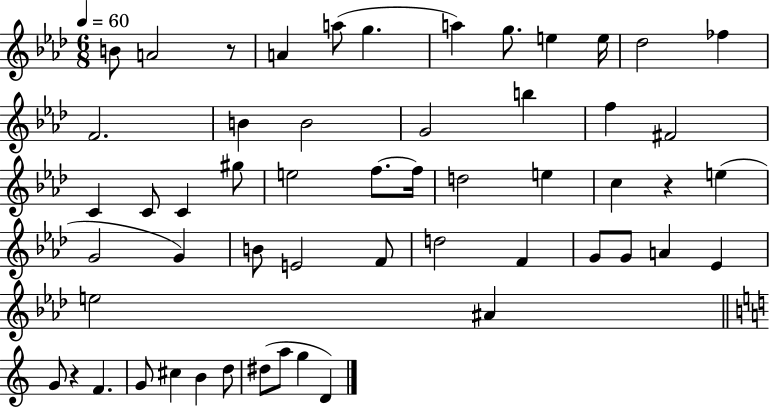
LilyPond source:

{
  \clef treble
  \numericTimeSignature
  \time 6/8
  \key aes \major
  \tempo 4 = 60
  b'8 a'2 r8 | a'4 a''8( g''4. | a''4) g''8. e''4 e''16 | des''2 fes''4 | \break f'2. | b'4 b'2 | g'2 b''4 | f''4 fis'2 | \break c'4 c'8 c'4 gis''8 | e''2 f''8.~ f''16 | d''2 e''4 | c''4 r4 e''4( | \break g'2 g'4) | b'8 e'2 f'8 | d''2 f'4 | g'8 g'8 a'4 ees'4 | \break e''2 ais'4 | \bar "||" \break \key c \major g'8 r4 f'4. | g'8 cis''4 b'4 d''8 | dis''8( a''8 g''4 d'4) | \bar "|."
}